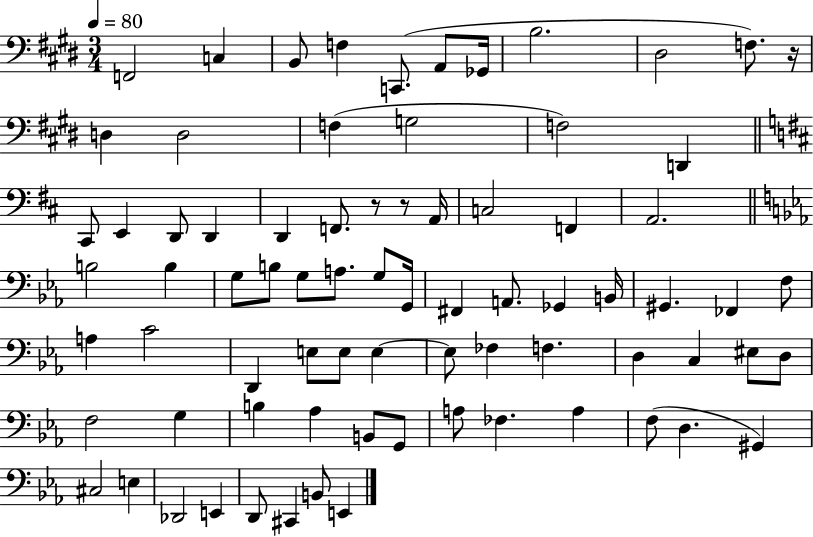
X:1
T:
M:3/4
L:1/8
Q:1/4=80
K:E clef=bass
=F,,4 =C,2 | B,, =F,2 (=C,,3/2 A,, _G,,/2 | B,6 | D,4 =F,3/2) z/2 |
=D,2 =D,4 | (=F,2 =G,4 | =F,4) =D,,2 ||
K:Bm clef=bass
C,, E,,2 D,, D,,2 | D,,2 =F,,3/2 z z A,,/2 | =C,4 =F,,2 | A,,6 ||
K:Eb clef=bass
=B,4 =B,2 | G, =B, G, =A,3/2 G, G,,/2 | ^F,,2 =A,,3/2 _G,,2 =B,,/2 | ^G,,3 _F,,2 =F, |
=A,2 C4 | D,,2 =E, =E, =E,2- | =E, _F,2 =F,3 | D,2 C,2 ^E, D, |
F,4 G,2 | =B,2 A,2 =B,, G,, | =A, _F,3 =A,2 | (F, D,3 ^G,,2) |
^C,4 =E,2 | _D,,4 =E,,2 | D,, ^C,,2 =B,, =E,,2 |]